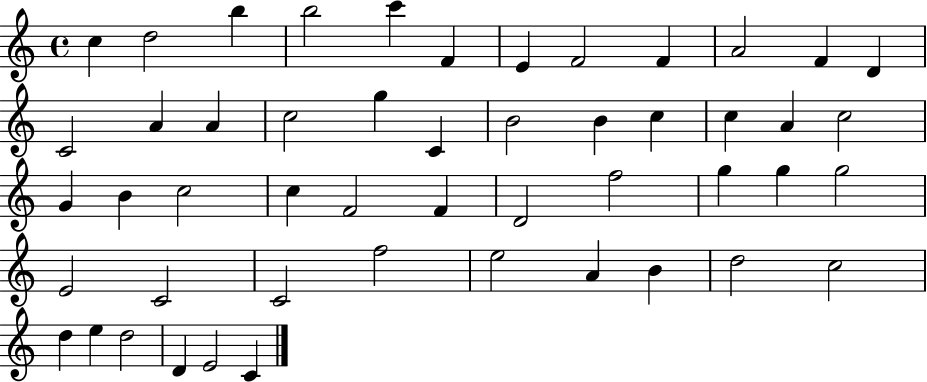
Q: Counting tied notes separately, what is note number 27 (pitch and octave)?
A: C5